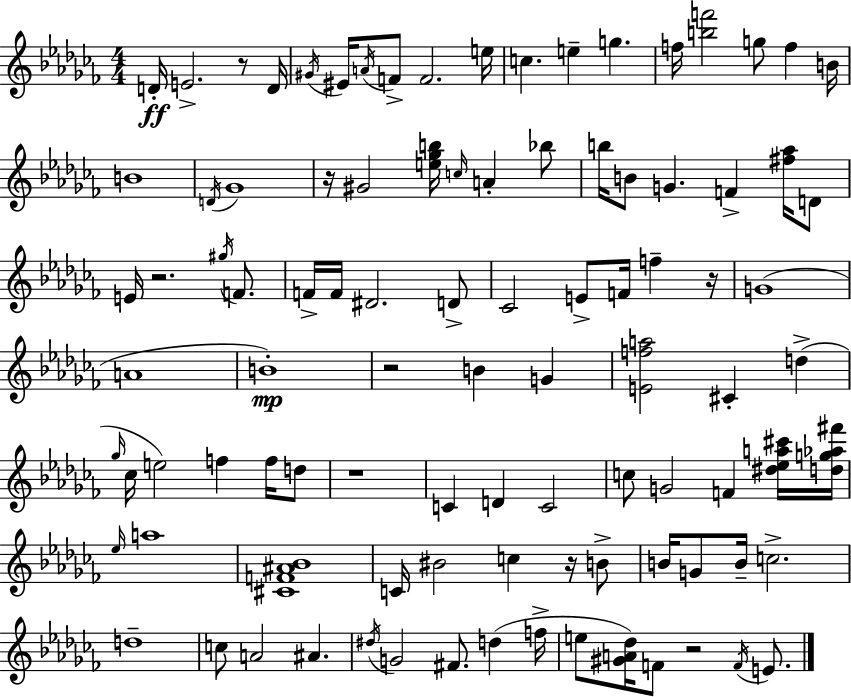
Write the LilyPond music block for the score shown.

{
  \clef treble
  \numericTimeSignature
  \time 4/4
  \key aes \minor
  d'16-.\ff e'2.-> r8 d'16 | \acciaccatura { gis'16 } eis'16 \acciaccatura { a'16 } f'8-> f'2. e''16 | c''4. e''4-- g''4. | f''16 <b'' f'''>2 g''8 f''4 b'16 | \break b'1 | \acciaccatura { d'16 } ges'1 | r16 gis'2 <e'' ges'' b''>16 \grace { c''16 } a'4-. bes''8 | b''16 b'8 g'4. f'4-> <fis'' aes''>16 d'8 | \break e'16 r2. \acciaccatura { gis''16 } f'8. | f'16-> f'16 dis'2. d'8-> | ces'2 e'8-> f'16 f''4-- r16 | g'1( | \break a'1 | b'1-.\mp) | r2 b'4 g'4 | <e' f'' a''>2 cis'4-. d''4->( | \break \grace { ges''16 } ces''16 e''2) f''4 f''16 d''8 | r1 | c'4 d'4 c'2 | c''8 g'2 f'4 <dis'' ees'' a'' cis'''>16 <d'' g'' aes'' fis'''>16 | \break \grace { ees''16 } a''1 | <cis' f' ais' bes'>1 | c'16 bis'2 c''4 r16 b'8-> | b'16 g'8 b'16-- c''2.-> | \break d''1-- | c''8 a'2 ais'4. | \acciaccatura { dis''16 } g'2 fis'8. d''4( f''16-> | e''8 <gis' a' des''>16) f'8 r2 \acciaccatura { f'16 } e'8. | \break \bar "|."
}